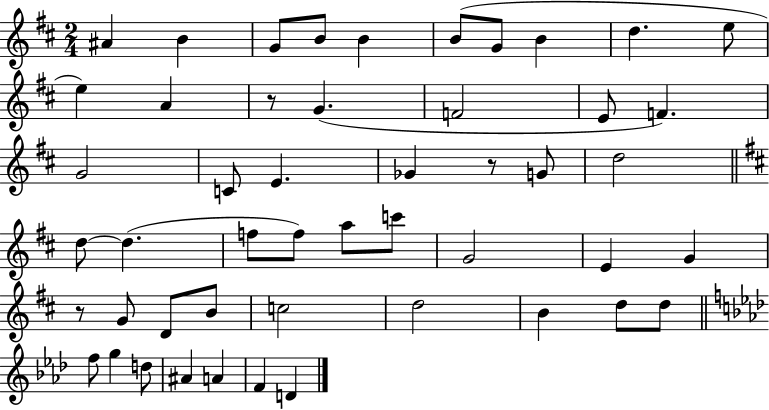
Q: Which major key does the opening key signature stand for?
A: D major